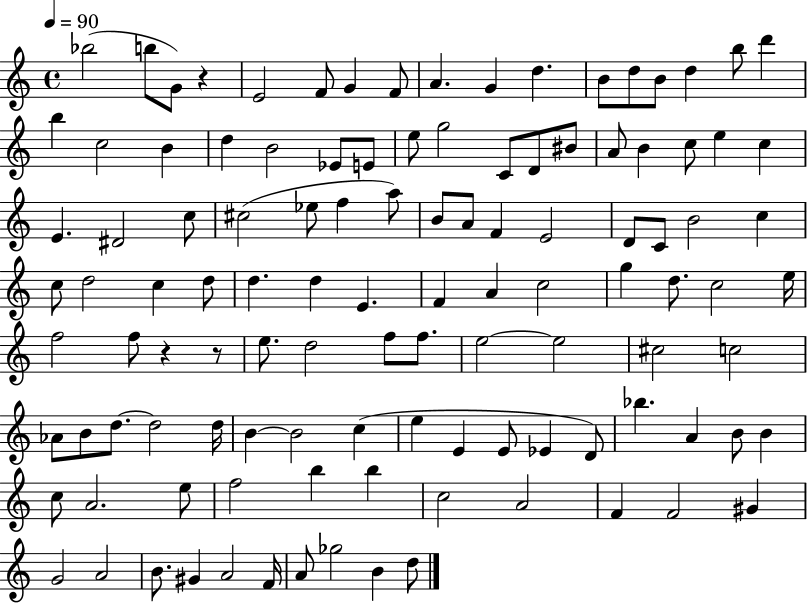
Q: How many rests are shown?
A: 3